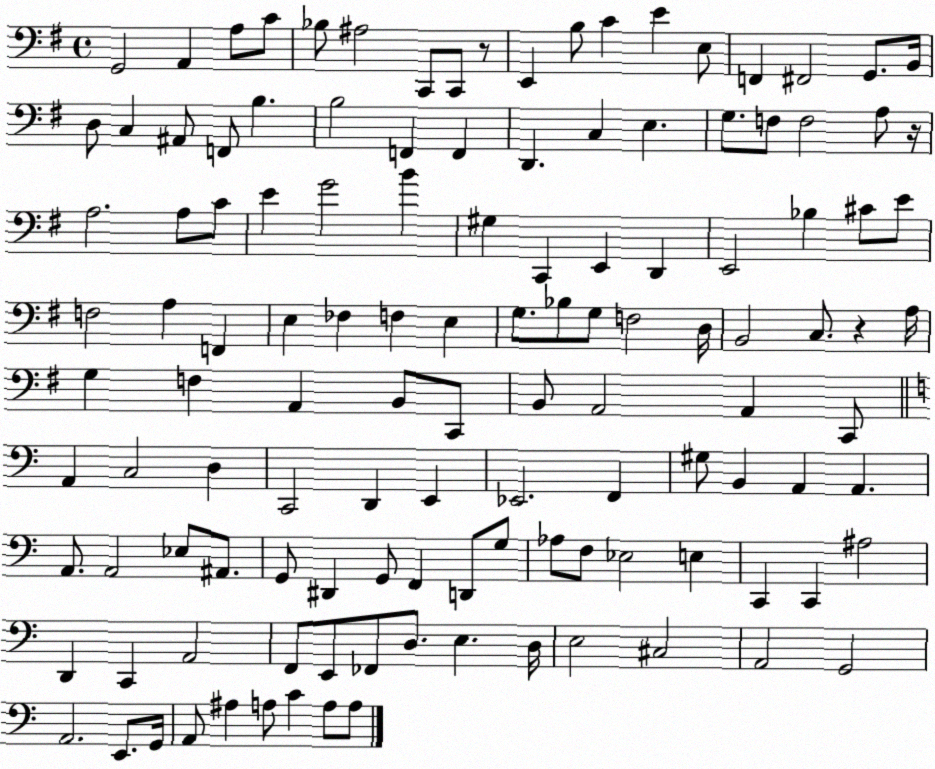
X:1
T:
M:C
L:1/8
K:G clef=bass
G,,4 A,,2 A, C | _B, ^A,4 C,, C,, z | E,,2 B, C2 E2 E, | =F,,2 ^F,,4 G,,3/2 B,,/2 |
D, C,2 ^A,, =F,, B,3 | B,4 =F,,2 =F,,2 | D,,3 C,2 E,3 | G,3/2 =F, =F,4 A, z/2 |
A,6 A, C | E2 G4 B2 | ^G,2 C,,2 E,,2 D,,2 | E,,4 _B,2 ^C E |
=F,4 A,2 =F,,2 | E,2 _F,2 =F,2 E,2 | G,3/2 _B, G, =F,4 D,/2 | B,,4 C,3/2 z2 A,/2 |
G,2 =F,2 A,,2 B,, C,, | B,, A,,4 A,,2 C,, ||
K:C clef=bass
A,,2 C,4 D,2 | C,,4 D,,2 E,,2 | _E,,6 F,,2 | ^G, B,,2 A,,2 A,,3 |
A,,3/2 A,,4 _E, ^A,,3/2 | G,, ^D,,2 G,, F,,2 =D,, G, | _A, F, _E,4 =E,2 | C,,2 C,,2 ^A,4 |
D,,2 C,,2 A,,4 | F,, E,, _F,, D,3/2 E,3 D,/2 | E,4 ^C,4 | A,,4 G,,4 |
A,,6 E,,3/2 G,,/2 | A,, ^A,2 =A, C2 =A, =A, |]